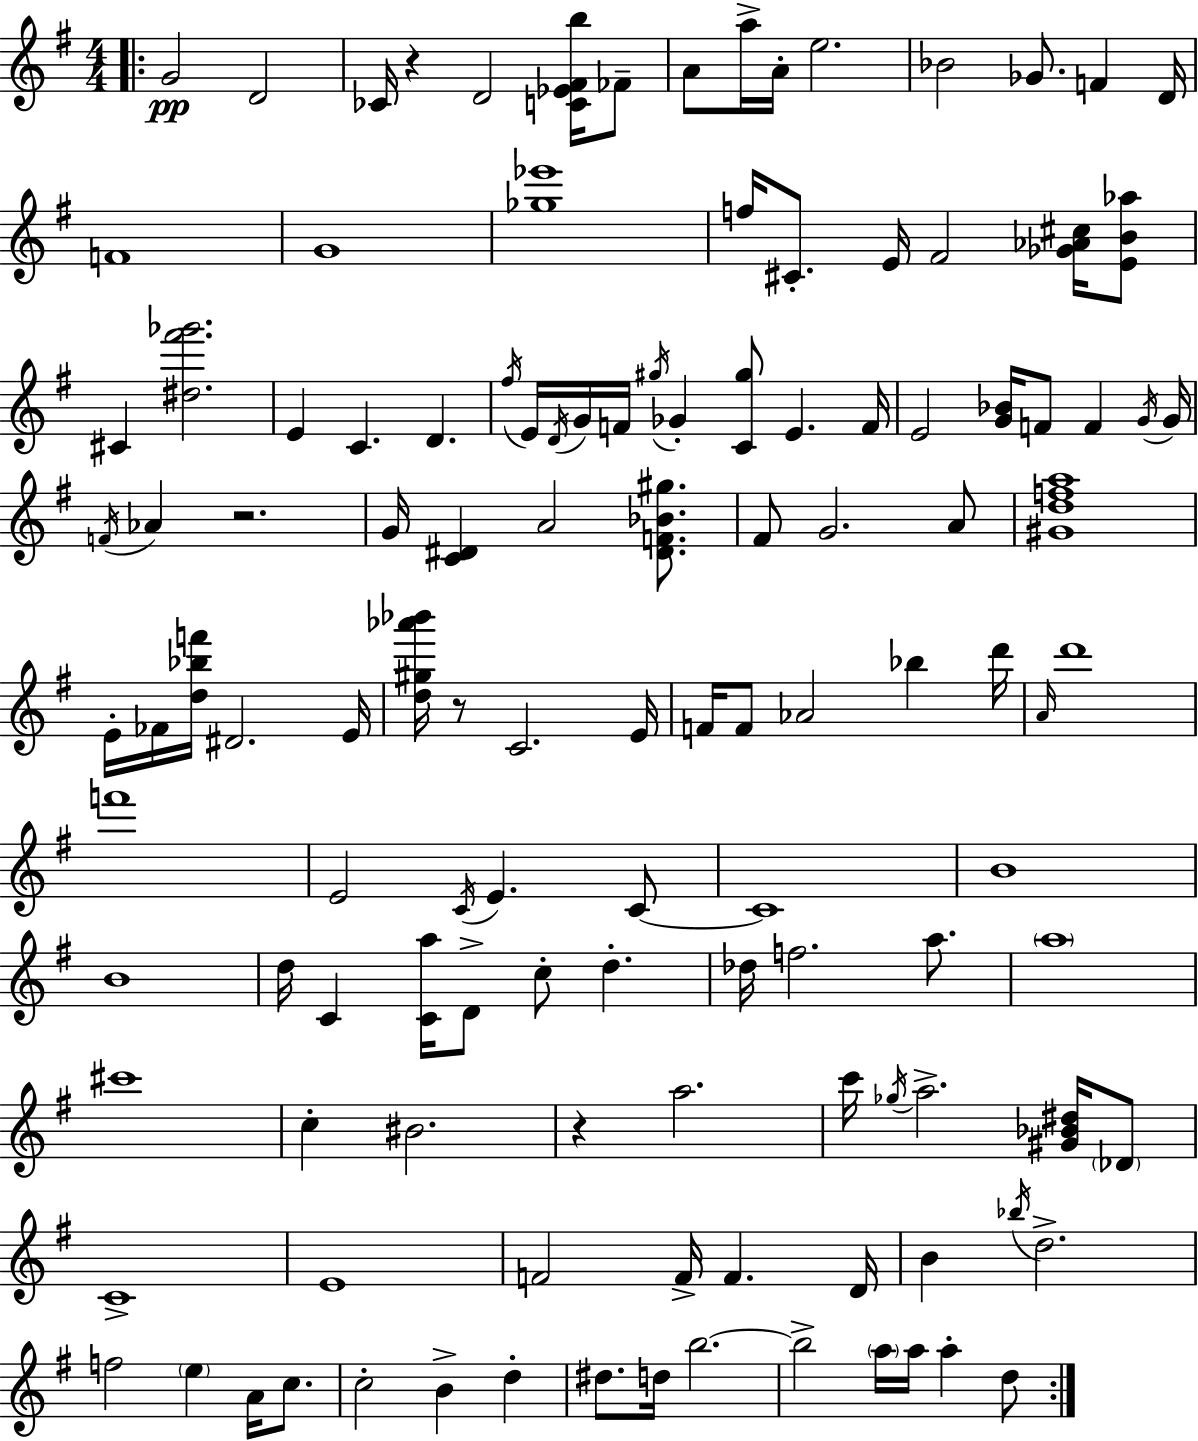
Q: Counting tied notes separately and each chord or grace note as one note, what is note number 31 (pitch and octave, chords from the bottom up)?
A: D4